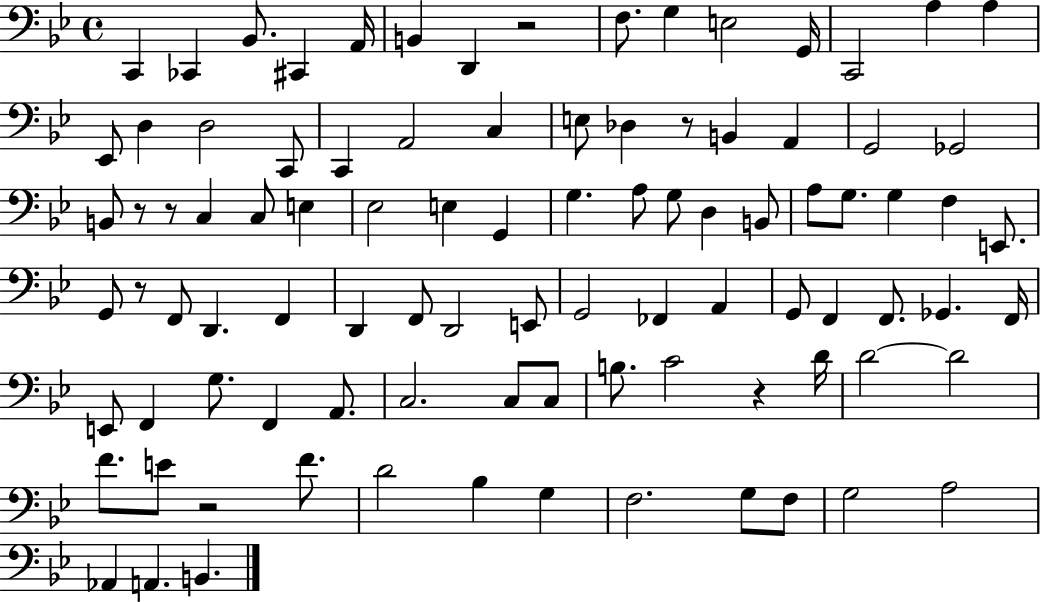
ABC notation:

X:1
T:
M:C
L:1/8
K:Bb clef=bass
C,,2 _C,,2 B,,3/2 ^C,,2 A,,/2 | =B,,2 D,,2 z4 | F,3/2 G,2 =E,4 G,,/2 | C,,4 A,2 A,2 |
E,, D,2 D,4 C,, | C,,2 A,,4 C,2 | =E, _D,2 z =B,,2 A,,2 | G,,4 _G,,4 |
=B,, z z C,2 C, =E,2 | E,4 =E,2 G,,2 | G,3 A, G, D,2 =B,, | A, G,3/2 G,2 F,2 =E,,3/2 |
G,, z F,, D,,3 F,,2 | D,,2 F,, D,,4 =E,, | G,,4 _F,,2 A,,2 | G,, F,,2 F,,3/2 _G,,3 F,,/2 |
=E,, F,,2 G,3/2 F,,2 A,,3/2 | C,6 C, C, | =B,3/2 C4 z2 D/2 | D4- D4 |
F3/2 =E z4 F3/2 | D4 B,2 G,2 | F,6 G, F, | G,4 A,4 |
_A,,2 =A,,3 =B,,3 |]